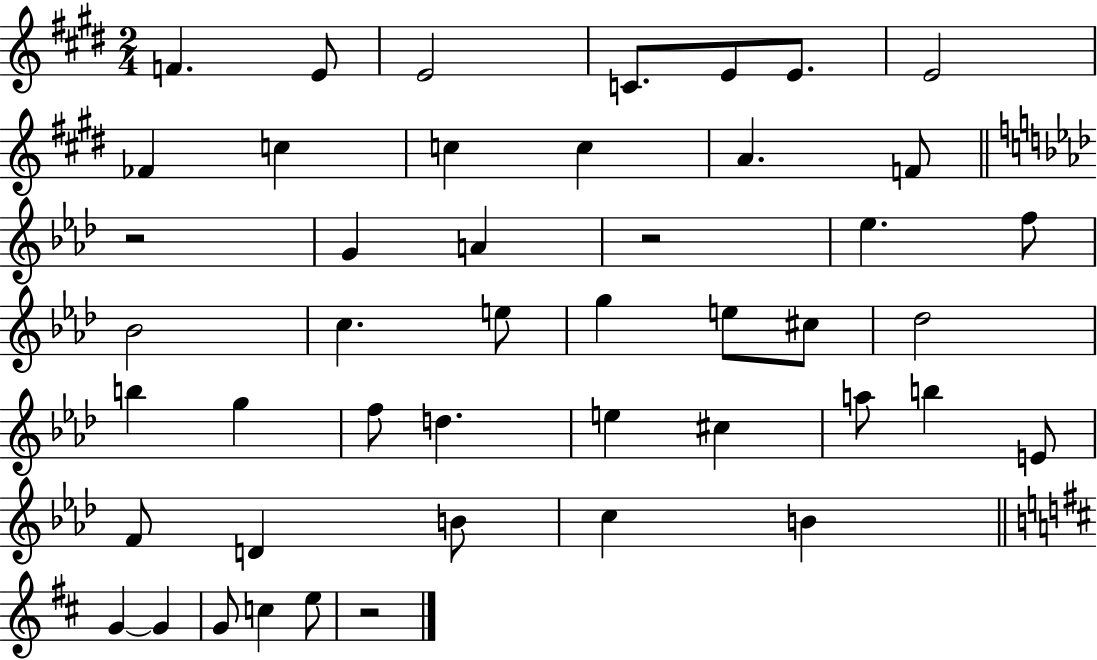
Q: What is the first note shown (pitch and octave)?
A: F4